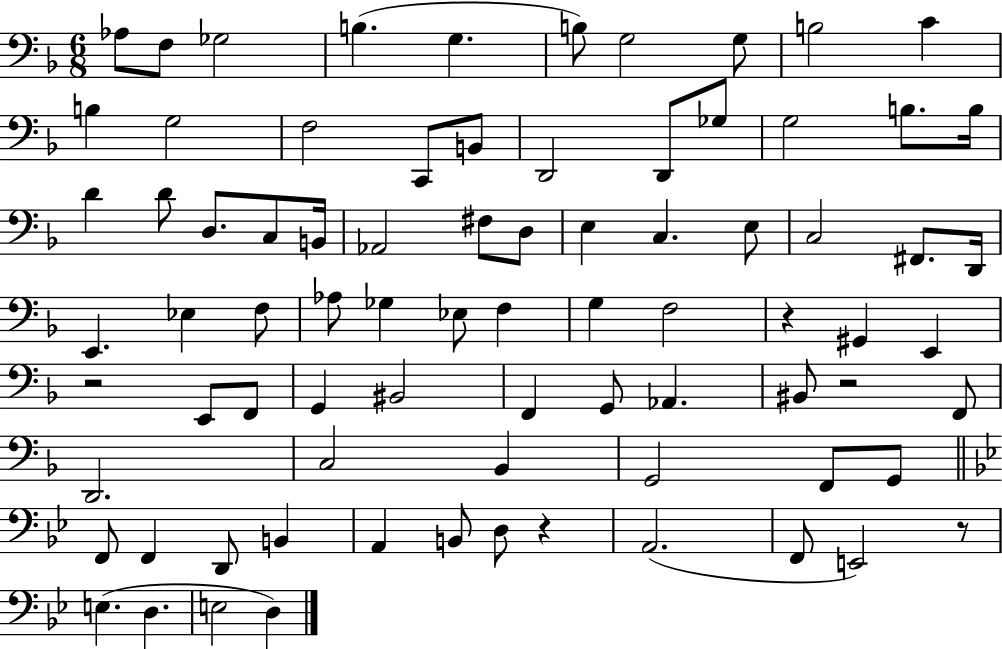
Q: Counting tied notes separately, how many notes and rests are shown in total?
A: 80